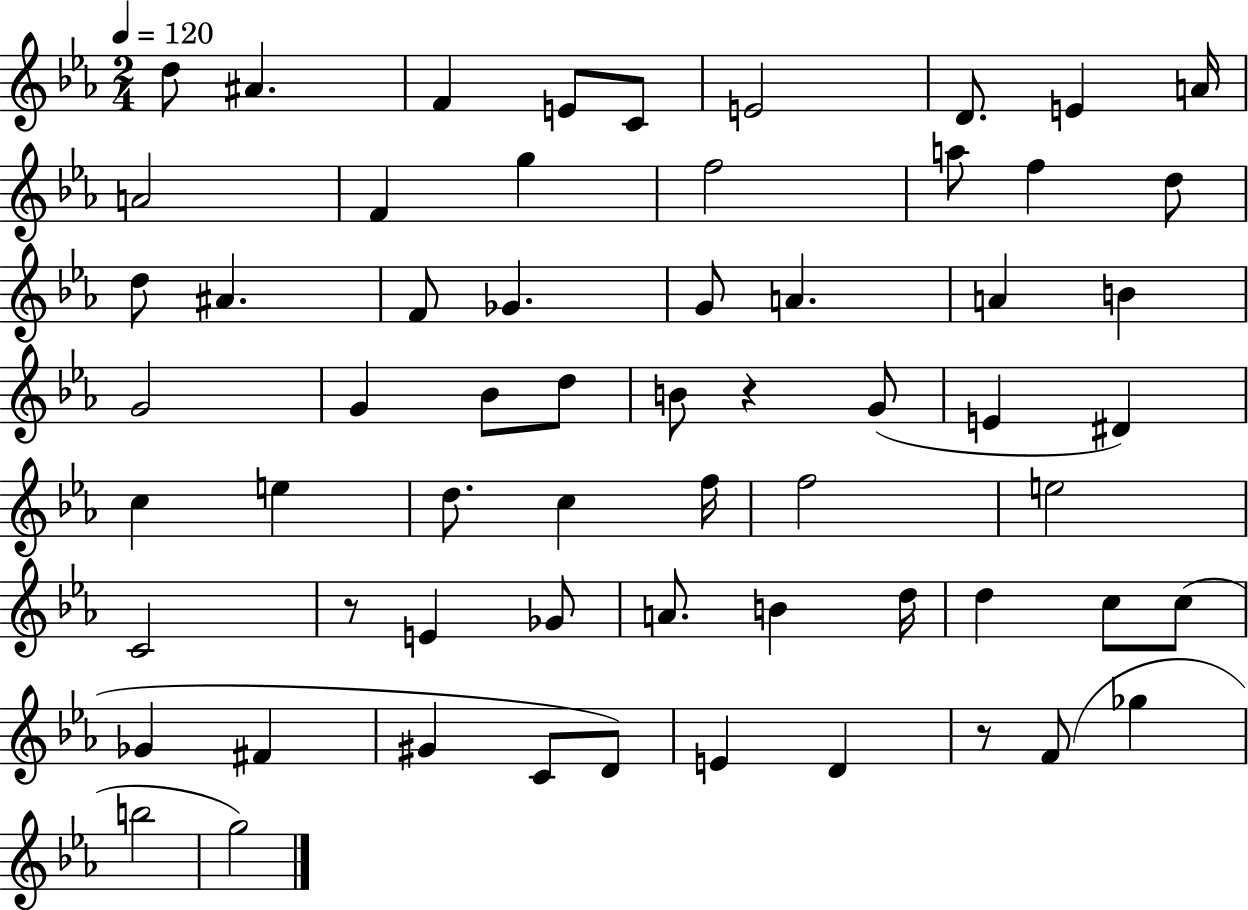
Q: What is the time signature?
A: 2/4